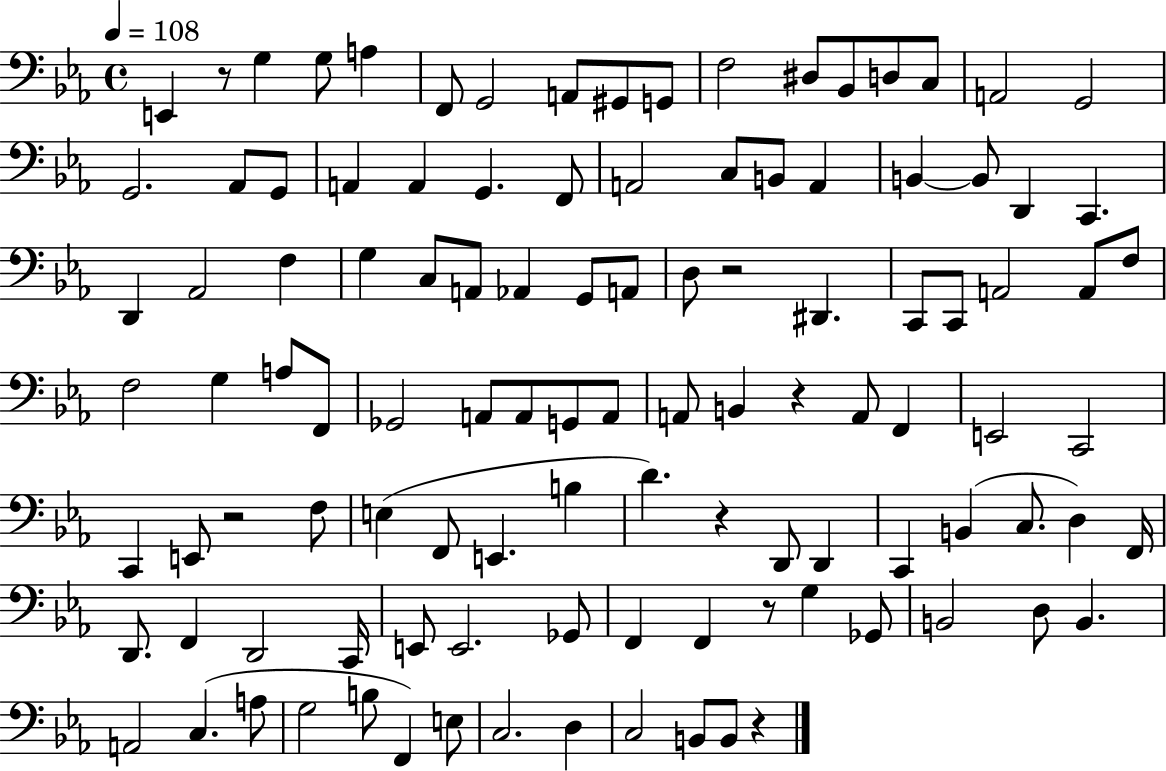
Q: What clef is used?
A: bass